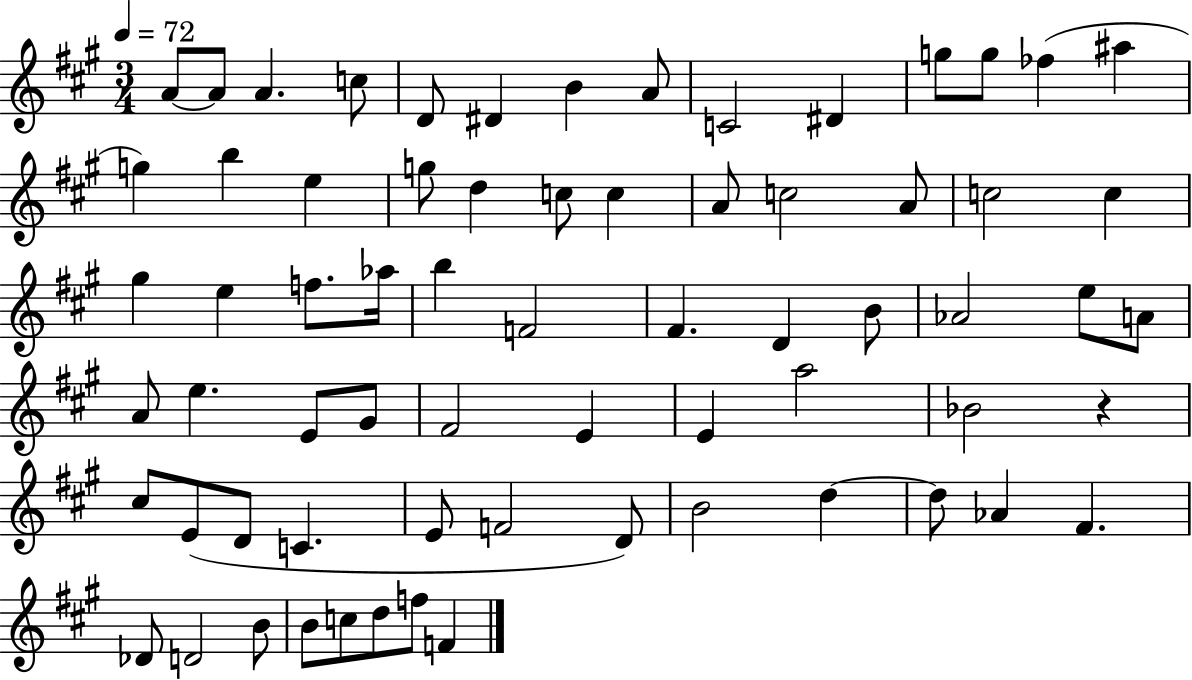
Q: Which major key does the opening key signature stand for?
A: A major